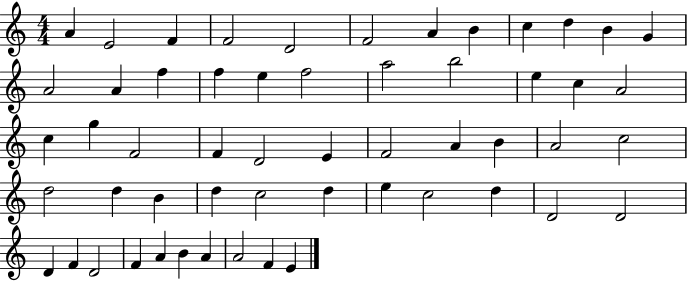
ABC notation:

X:1
T:
M:4/4
L:1/8
K:C
A2 E4 F2 | F4 D4 | F4 A2 B2 | c2 d2 B2 G2 |
A4 A2 f2 | f2 e2 f4 | a4 b4 | e2 c2 A4 |
c2 g2 F4 | F2 D4 E2 | F4 A2 B2 | A4 c4 |
d4 d2 B2 | d2 c4 d2 | e2 c4 d2 | D4 D4 |
D2 F2 D4 | F2 A2 B2 A2 | A4 F2 E2 |]